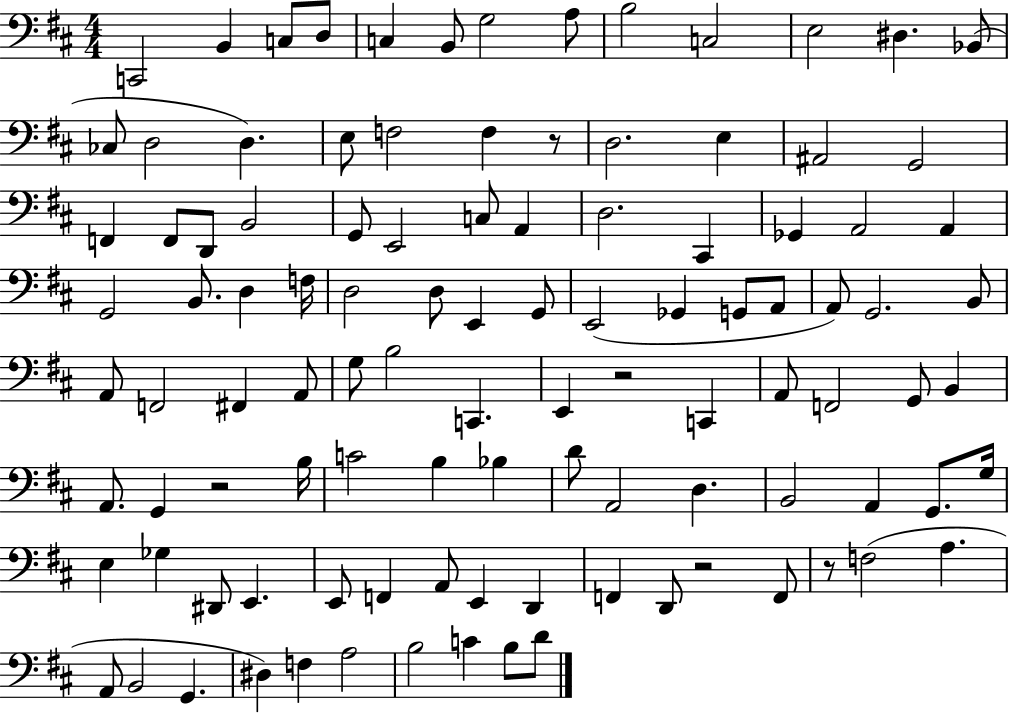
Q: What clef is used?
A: bass